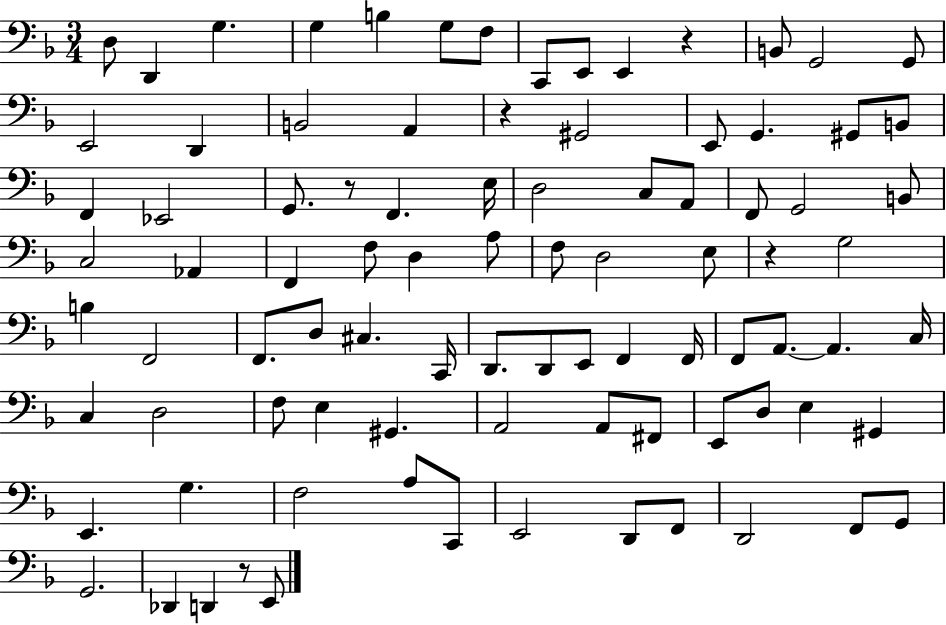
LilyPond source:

{
  \clef bass
  \numericTimeSignature
  \time 3/4
  \key f \major
  d8 d,4 g4. | g4 b4 g8 f8 | c,8 e,8 e,4 r4 | b,8 g,2 g,8 | \break e,2 d,4 | b,2 a,4 | r4 gis,2 | e,8 g,4. gis,8 b,8 | \break f,4 ees,2 | g,8. r8 f,4. e16 | d2 c8 a,8 | f,8 g,2 b,8 | \break c2 aes,4 | f,4 f8 d4 a8 | f8 d2 e8 | r4 g2 | \break b4 f,2 | f,8. d8 cis4. c,16 | d,8. d,8 e,8 f,4 f,16 | f,8 a,8.~ a,4. c16 | \break c4 d2 | f8 e4 gis,4. | a,2 a,8 fis,8 | e,8 d8 e4 gis,4 | \break e,4. g4. | f2 a8 c,8 | e,2 d,8 f,8 | d,2 f,8 g,8 | \break g,2. | des,4 d,4 r8 e,8 | \bar "|."
}